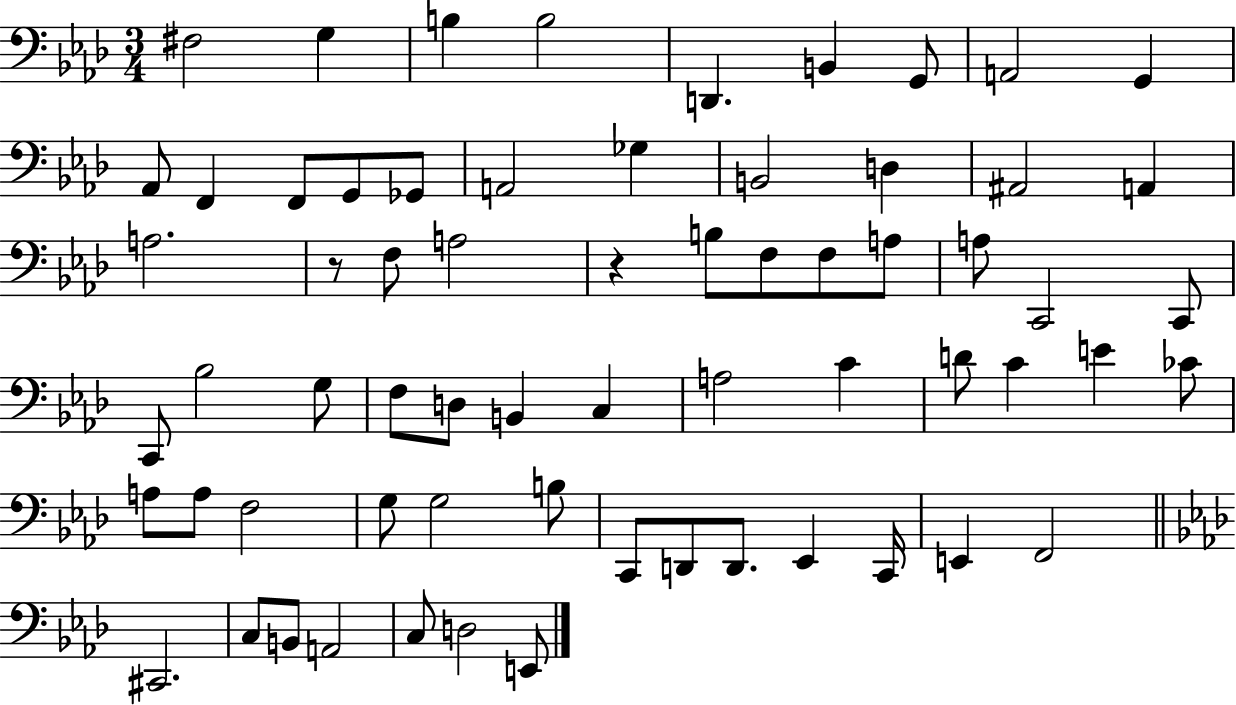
F#3/h G3/q B3/q B3/h D2/q. B2/q G2/e A2/h G2/q Ab2/e F2/q F2/e G2/e Gb2/e A2/h Gb3/q B2/h D3/q A#2/h A2/q A3/h. R/e F3/e A3/h R/q B3/e F3/e F3/e A3/e A3/e C2/h C2/e C2/e Bb3/h G3/e F3/e D3/e B2/q C3/q A3/h C4/q D4/e C4/q E4/q Cb4/e A3/e A3/e F3/h G3/e G3/h B3/e C2/e D2/e D2/e. Eb2/q C2/s E2/q F2/h C#2/h. C3/e B2/e A2/h C3/e D3/h E2/e